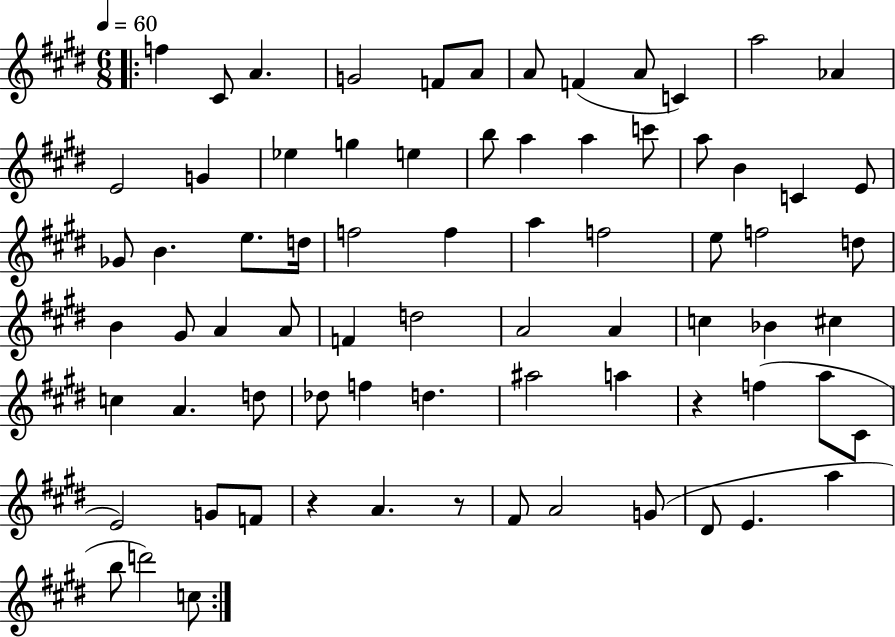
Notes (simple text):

F5/q C#4/e A4/q. G4/h F4/e A4/e A4/e F4/q A4/e C4/q A5/h Ab4/q E4/h G4/q Eb5/q G5/q E5/q B5/e A5/q A5/q C6/e A5/e B4/q C4/q E4/e Gb4/e B4/q. E5/e. D5/s F5/h F5/q A5/q F5/h E5/e F5/h D5/e B4/q G#4/e A4/q A4/e F4/q D5/h A4/h A4/q C5/q Bb4/q C#5/q C5/q A4/q. D5/e Db5/e F5/q D5/q. A#5/h A5/q R/q F5/q A5/e C#4/e E4/h G4/e F4/e R/q A4/q. R/e F#4/e A4/h G4/e D#4/e E4/q. A5/q B5/e D6/h C5/e